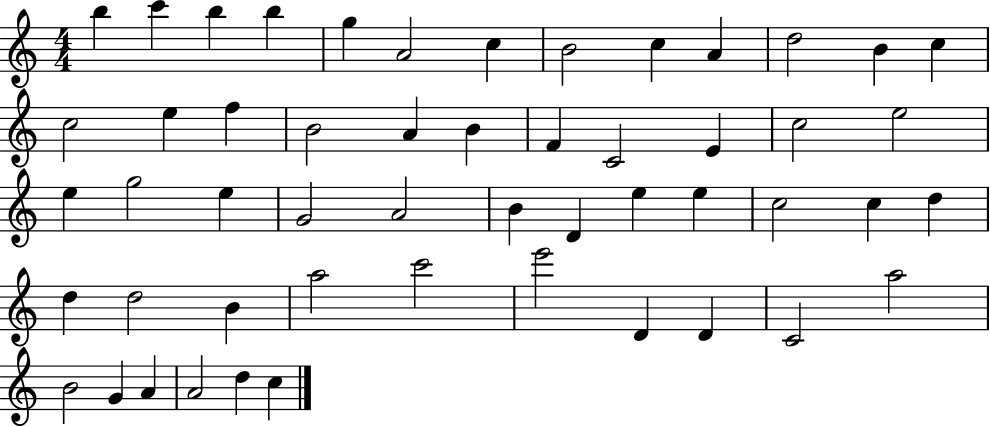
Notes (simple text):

B5/q C6/q B5/q B5/q G5/q A4/h C5/q B4/h C5/q A4/q D5/h B4/q C5/q C5/h E5/q F5/q B4/h A4/q B4/q F4/q C4/h E4/q C5/h E5/h E5/q G5/h E5/q G4/h A4/h B4/q D4/q E5/q E5/q C5/h C5/q D5/q D5/q D5/h B4/q A5/h C6/h E6/h D4/q D4/q C4/h A5/h B4/h G4/q A4/q A4/h D5/q C5/q